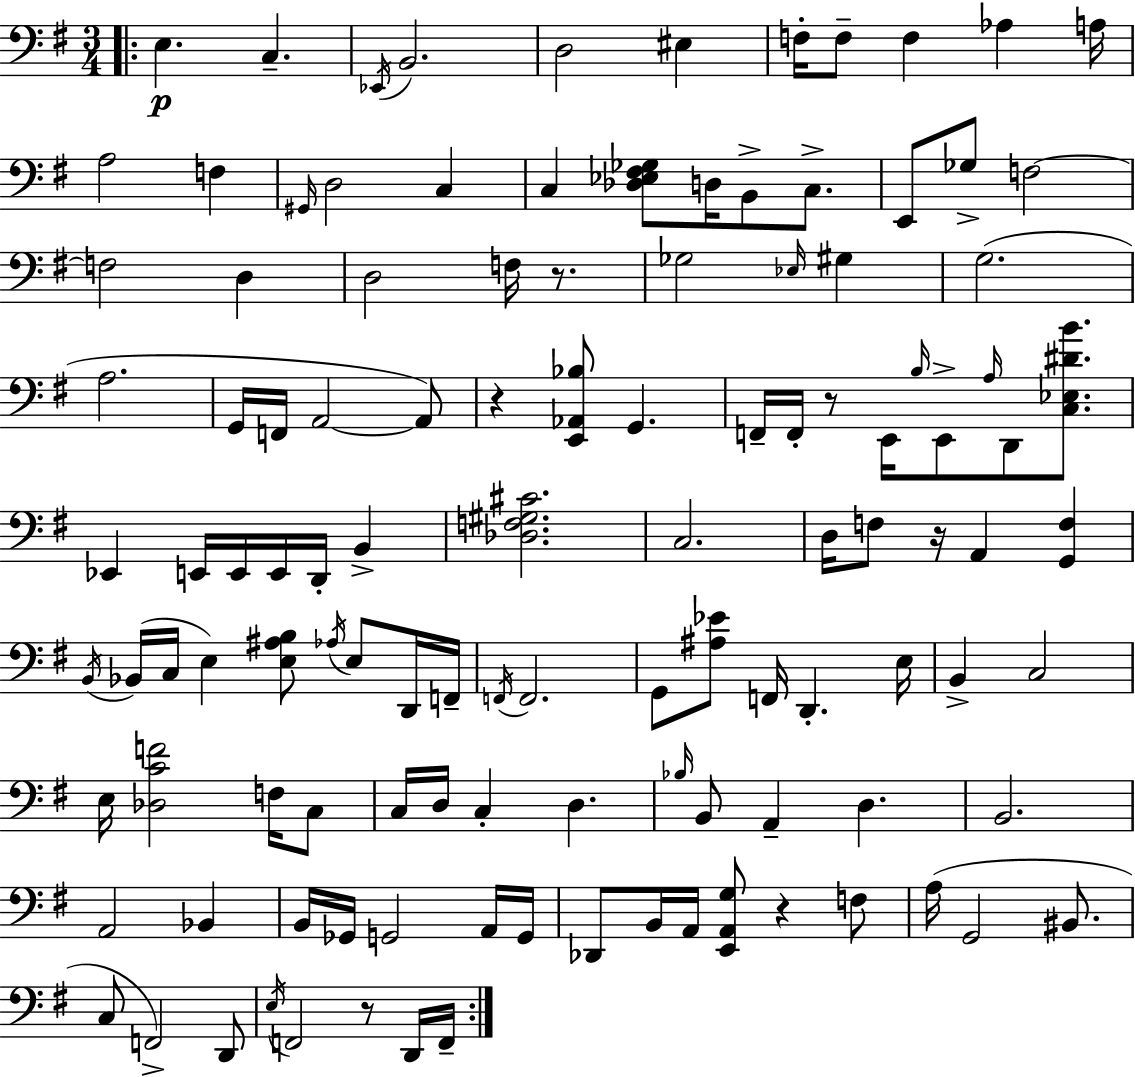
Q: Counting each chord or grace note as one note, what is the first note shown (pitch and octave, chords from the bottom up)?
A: E3